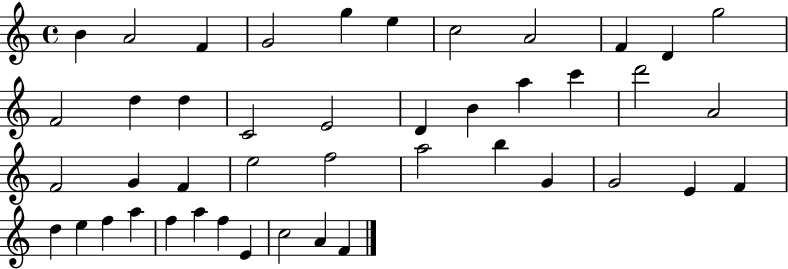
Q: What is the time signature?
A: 4/4